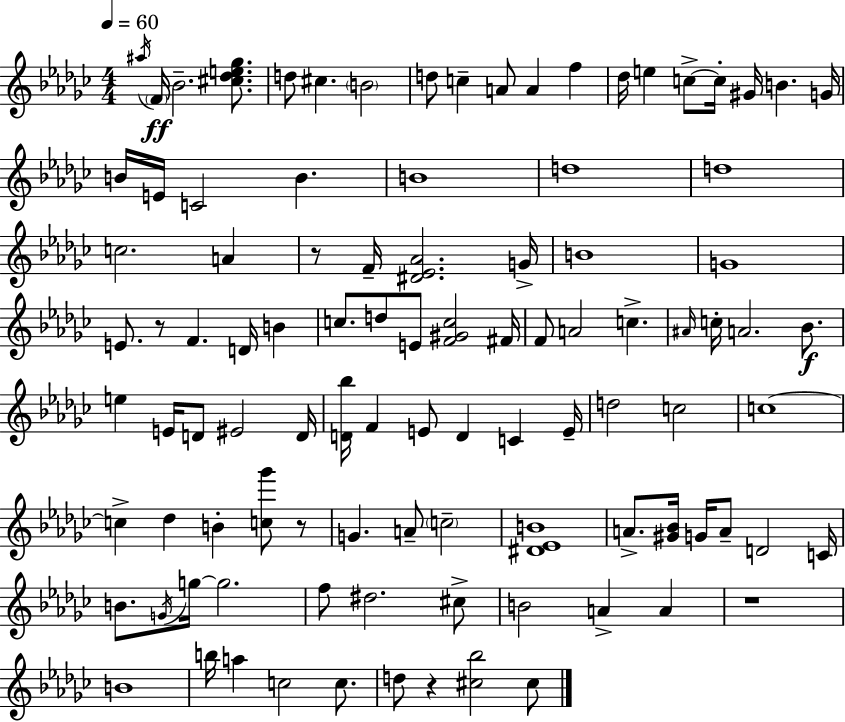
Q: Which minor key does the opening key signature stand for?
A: Eb minor